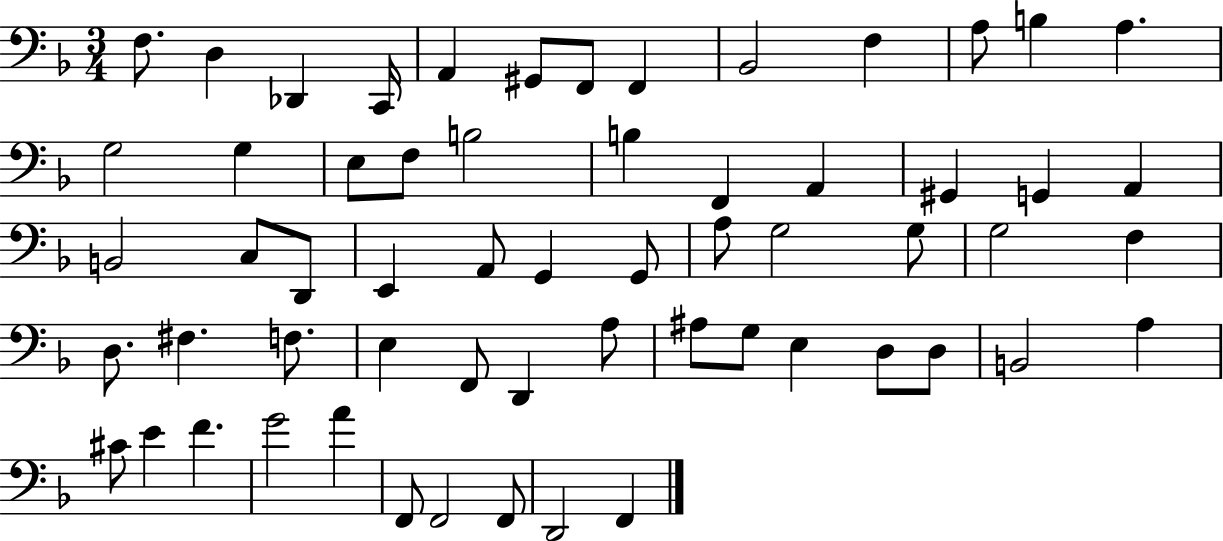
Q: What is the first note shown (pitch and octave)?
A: F3